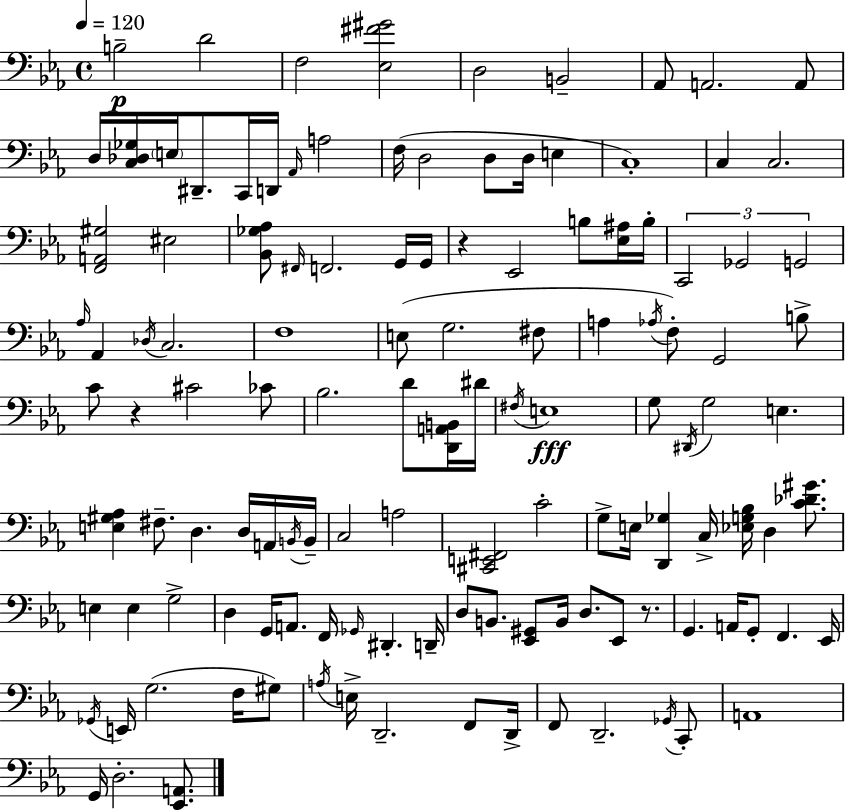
B3/h D4/h F3/h [Eb3,F#4,G#4]/h D3/h B2/h Ab2/e A2/h. A2/e D3/s [C3,Db3,Gb3]/s E3/s D#2/e. C2/s D2/s {Ab2/s} A3/h F3/s D3/h D3/e D3/s E3/q C3/w C3/q C3/h. [F2,A2,G#3]/h E#3/h [Bb2,Gb3,Ab3]/e {F#2/s} F2/h. G2/s G2/s R/q Eb2/h B3/e [Eb3,A#3]/s B3/s 3(C2/h Gb2/h G2/h) {Ab3/s} Ab2/q {Db3/s} C3/h. F3/w E3/e G3/h. F#3/e A3/q {Ab3/s} F3/e G2/h B3/e C4/e R/q C#4/h Cb4/e Bb3/h. D4/e [D2,A2,B2]/s D#4/s {F#3/s} E3/w G3/e {D#2/s} G3/h E3/q. [E3,G#3,Ab3]/q F#3/e. D3/q. D3/s A2/s {B2/s} B2/s C3/h A3/h [C#2,E2,F#2]/h C4/h G3/e E3/s [D2,Gb3]/q C3/s [Eb3,G3,Bb3]/s D3/q [C4,Db4,G#4]/e. E3/q E3/q G3/h D3/q G2/s A2/e. F2/s {Gb2/s} D#2/q. D2/s D3/e B2/e. [Eb2,G#2]/e B2/s D3/e. Eb2/e R/e. G2/q. A2/s G2/e F2/q. Eb2/s {Gb2/s} E2/s G3/h. F3/s G#3/e {A3/s} E3/s D2/h. F2/e D2/s F2/e D2/h. {Gb2/s} C2/e A2/w G2/s D3/h. [Eb2,A2]/e.